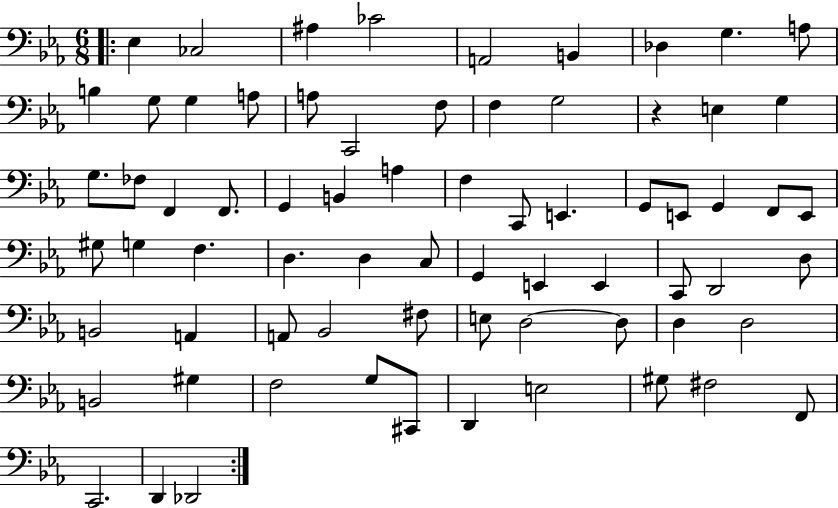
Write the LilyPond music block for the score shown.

{
  \clef bass
  \numericTimeSignature
  \time 6/8
  \key ees \major
  \repeat volta 2 { \bar ".|:" ees4 ces2 | ais4 ces'2 | a,2 b,4 | des4 g4. a8 | \break b4 g8 g4 a8 | a8 c,2 f8 | f4 g2 | r4 e4 g4 | \break g8. fes8 f,4 f,8. | g,4 b,4 a4 | f4 c,8 e,4. | g,8 e,8 g,4 f,8 e,8 | \break gis8 g4 f4. | d4. d4 c8 | g,4 e,4 e,4 | c,8 d,2 d8 | \break b,2 a,4 | a,8 bes,2 fis8 | e8 d2~ d8 | d4 d2 | \break b,2 gis4 | f2 g8 cis,8 | d,4 e2 | gis8 fis2 f,8 | \break c,2. | d,4 des,2 | }
}